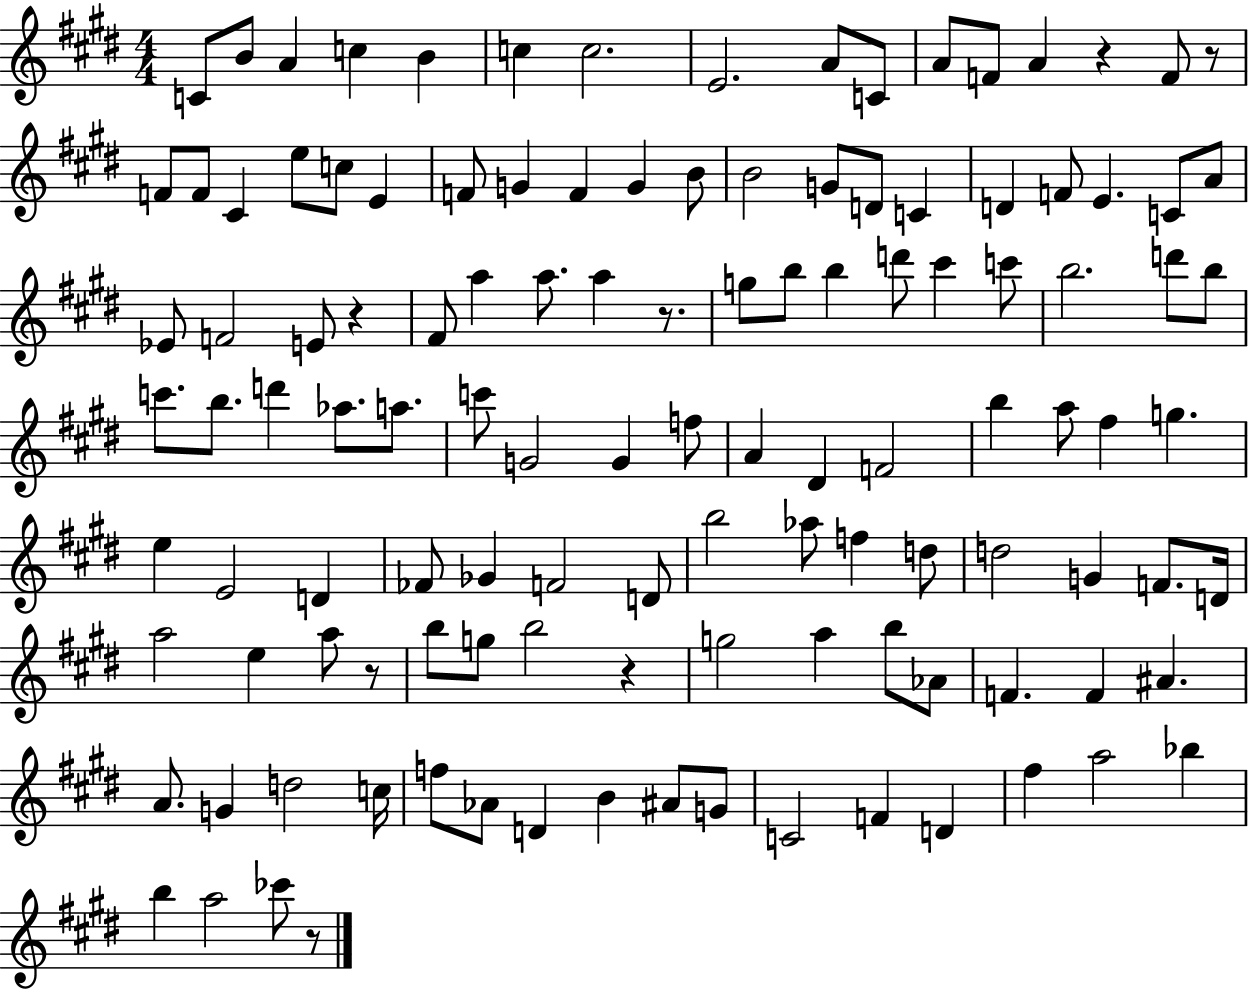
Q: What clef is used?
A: treble